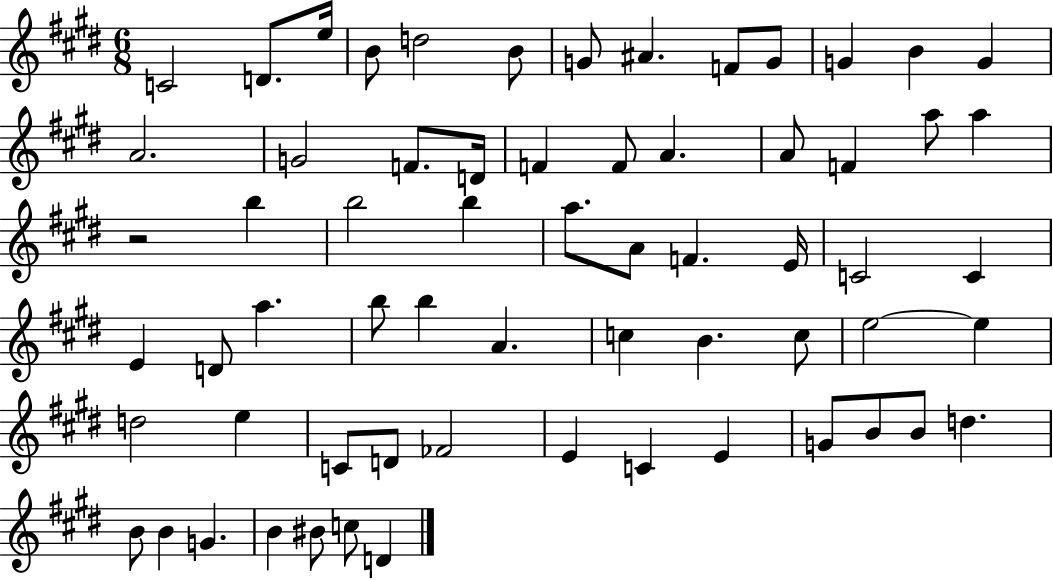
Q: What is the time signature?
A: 6/8